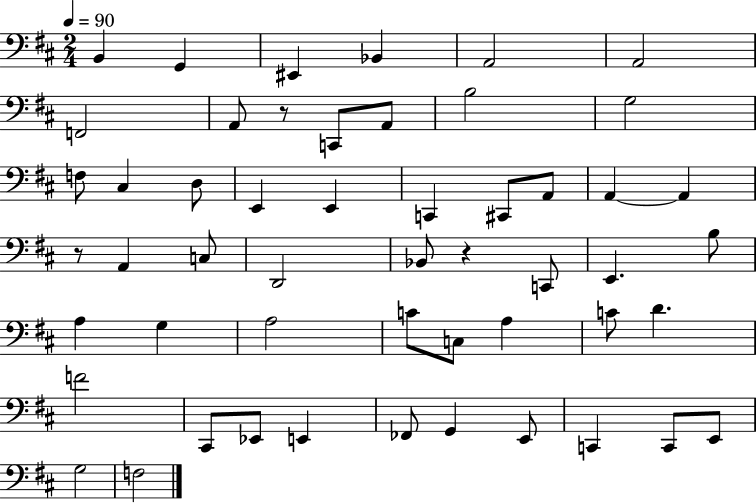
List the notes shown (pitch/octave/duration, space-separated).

B2/q G2/q E#2/q Bb2/q A2/h A2/h F2/h A2/e R/e C2/e A2/e B3/h G3/h F3/e C#3/q D3/e E2/q E2/q C2/q C#2/e A2/e A2/q A2/q R/e A2/q C3/e D2/h Bb2/e R/q C2/e E2/q. B3/e A3/q G3/q A3/h C4/e C3/e A3/q C4/e D4/q. F4/h C#2/e Eb2/e E2/q Fb2/e G2/q E2/e C2/q C2/e E2/e G3/h F3/h